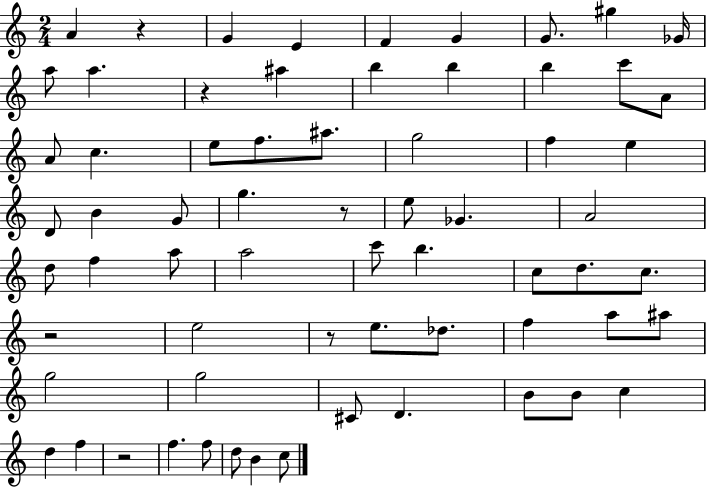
A4/q R/q G4/q E4/q F4/q G4/q G4/e. G#5/q Gb4/s A5/e A5/q. R/q A#5/q B5/q B5/q B5/q C6/e A4/e A4/e C5/q. E5/e F5/e. A#5/e. G5/h F5/q E5/q D4/e B4/q G4/e G5/q. R/e E5/e Gb4/q. A4/h D5/e F5/q A5/e A5/h C6/e B5/q. C5/e D5/e. C5/e. R/h E5/h R/e E5/e. Db5/e. F5/q A5/e A#5/e G5/h G5/h C#4/e D4/q. B4/e B4/e C5/q D5/q F5/q R/h F5/q. F5/e D5/e B4/q C5/e